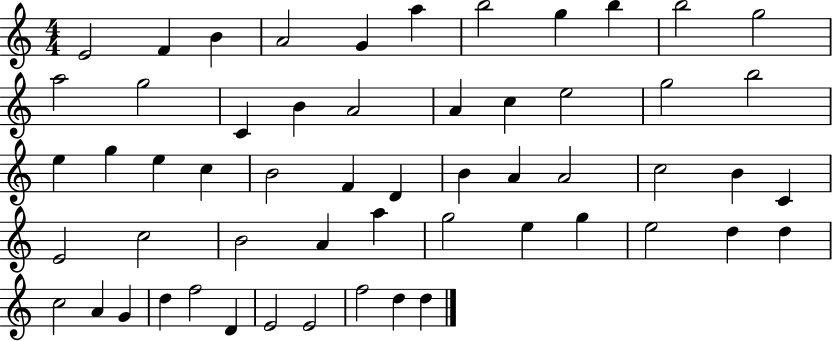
{
  \clef treble
  \numericTimeSignature
  \time 4/4
  \key c \major
  e'2 f'4 b'4 | a'2 g'4 a''4 | b''2 g''4 b''4 | b''2 g''2 | \break a''2 g''2 | c'4 b'4 a'2 | a'4 c''4 e''2 | g''2 b''2 | \break e''4 g''4 e''4 c''4 | b'2 f'4 d'4 | b'4 a'4 a'2 | c''2 b'4 c'4 | \break e'2 c''2 | b'2 a'4 a''4 | g''2 e''4 g''4 | e''2 d''4 d''4 | \break c''2 a'4 g'4 | d''4 f''2 d'4 | e'2 e'2 | f''2 d''4 d''4 | \break \bar "|."
}